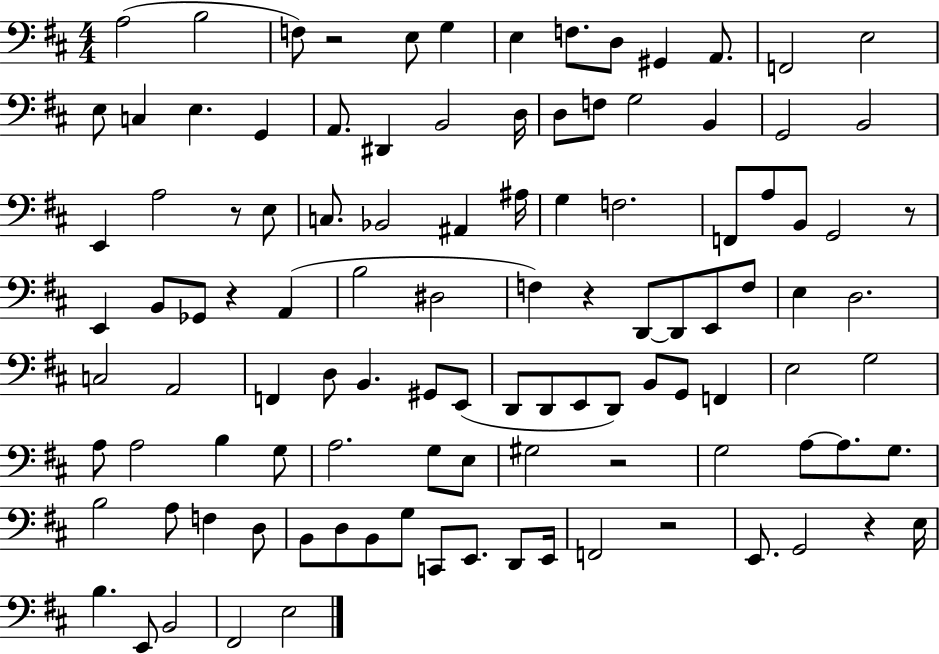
X:1
T:
M:4/4
L:1/8
K:D clef=bass
(A,4 B,4 | =F,) z4 E, G,2 | E,2 =F,3/2 D, ^G,,2 A,,3/2 | =F,,4 E,4 |
E, =C,2 E,3 G,,2 | A,,3/2 ^D,,2 B,,4 =D,/2 | D, =F, G,4 B,,2 | G,,4 B,,4 |
E,,2 A,4 z E, | =C,3/2 _B,,4 ^A,,2 ^A,/2 | G,2 =F,6 | =F,, A, B,, G,,4 z |
E,,2 B,, _G,, z2 (A,,2 | B,4 ^D,4 | =F,2) z2 D,,- D,, E,, =F, | E,2 D,6 |
=C,4 A,,4 | =F,,2 D, B,,3 ^G,, (E,, | D,, D,, E,, D,,) B,, G,, =F,,2 | E,4 G,4 |
A, A,4 B,2 G, | A,6 G, E, | ^G,4 z4 | G,4 A,- A,3/2 G,3/2 |
B,4 A, =F,2 D, | B,, D, B,, G, =C,, E,,3/2 D,, E,,/2 | =F,,4 z4 | E,,3/2 G,,4 z2 E,/2 |
B,3 E,, B,,4 | F,,4 E,4 |]